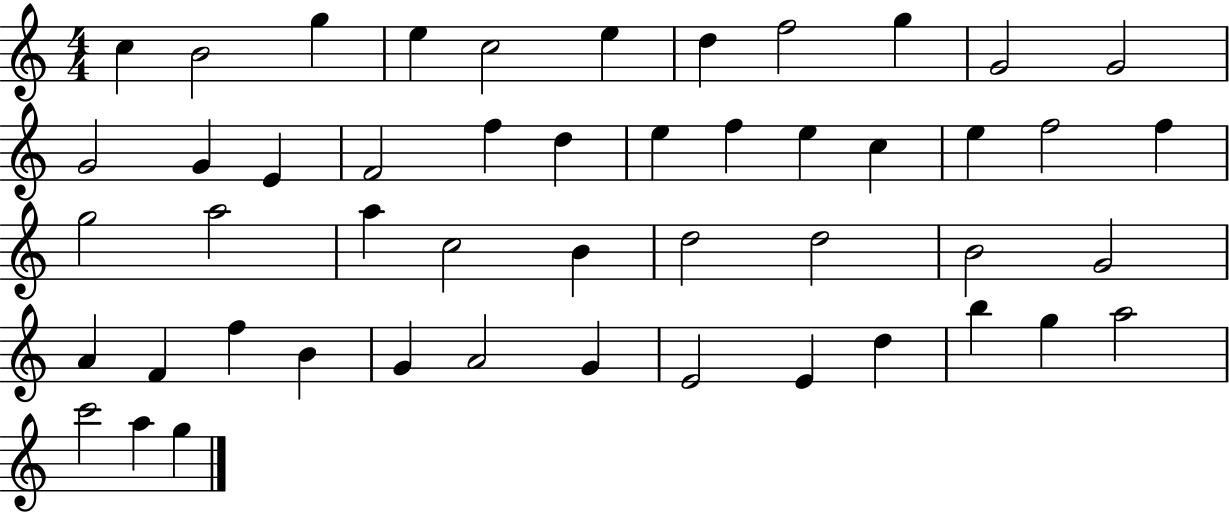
X:1
T:
M:4/4
L:1/8
K:C
c2 B4 g2 | e2 c4 e2 | d2 f4 g2 | G4 G4 |
G4 G2 E2 | F4 f2 d2 | e2 f2 e2 c2 | e2 f4 f2 |
g4 a4 | a2 c4 B2 | d4 d4 | B4 G4 |
A2 F2 f2 B2 | G2 A4 G2 | E4 E2 d2 | b2 g2 a4 |
c'4 a2 g2 |]